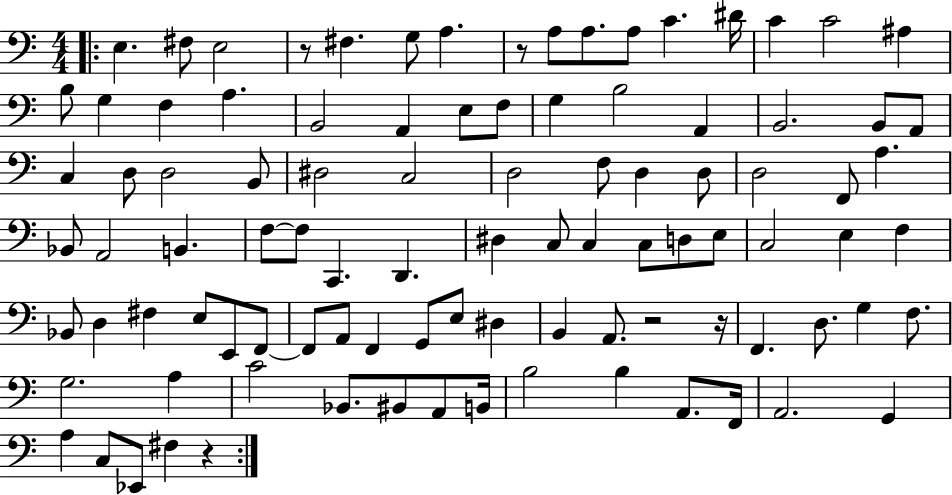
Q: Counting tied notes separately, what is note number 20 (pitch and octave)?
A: A2